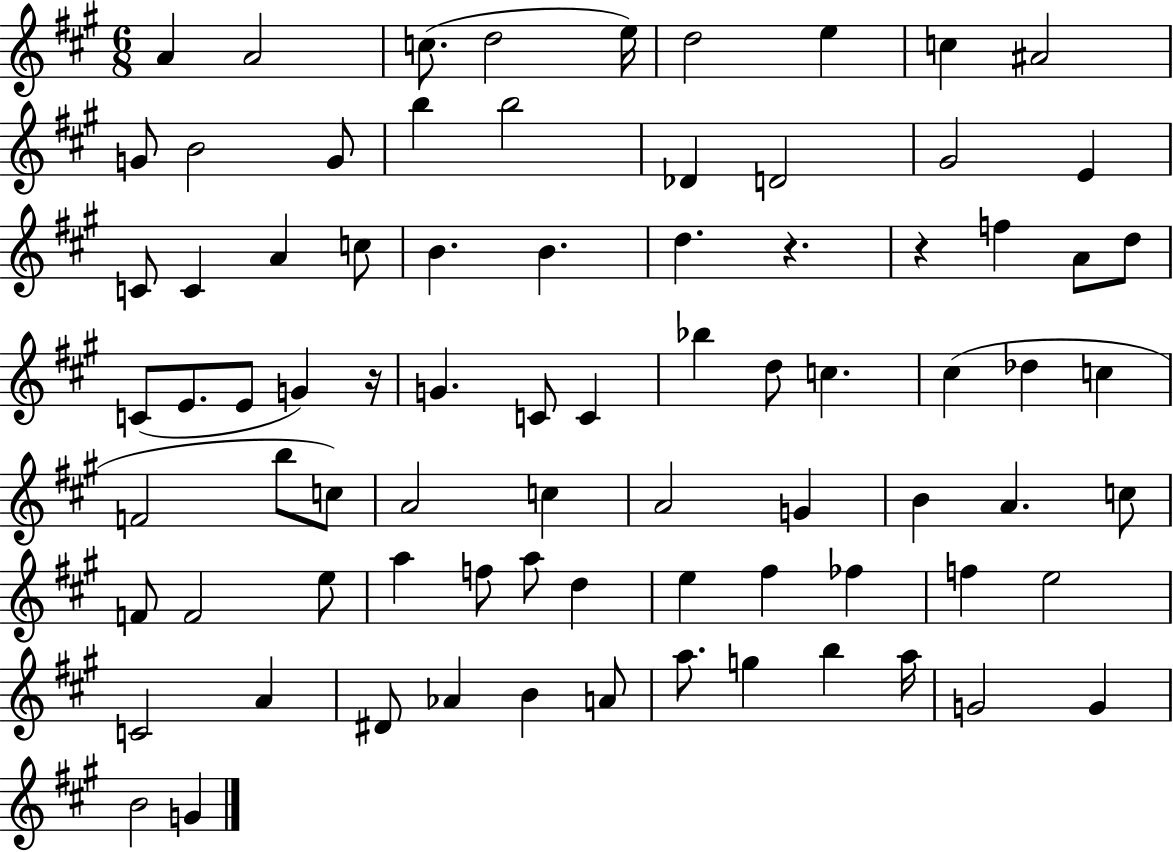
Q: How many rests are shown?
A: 3